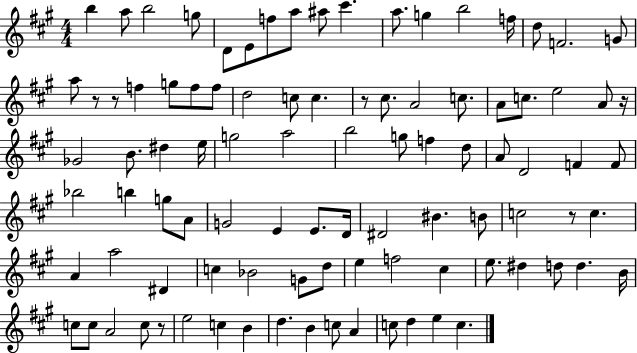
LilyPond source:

{
  \clef treble
  \numericTimeSignature
  \time 4/4
  \key a \major
  b''4 a''8 b''2 g''8 | d'8 e'8 f''8 a''8 ais''8 cis'''4. | a''8. g''4 b''2 f''16 | d''8 f'2. g'8 | \break a''8 r8 r8 f''4 g''8 f''8 f''8 | d''2 c''8 c''4. | r8 cis''8. a'2 c''8. | a'8 c''8. e''2 a'8 r16 | \break ges'2 b'8. dis''4 e''16 | g''2 a''2 | b''2 g''8 f''4 d''8 | a'8 d'2 f'4 f'8 | \break bes''2 b''4 g''8 a'8 | g'2 e'4 e'8. d'16 | dis'2 bis'4. b'8 | c''2 r8 c''4. | \break a'4 a''2 dis'4 | c''4 bes'2 g'8 d''8 | e''4 f''2 cis''4 | e''8. dis''4 d''8 d''4. b'16 | \break c''8 c''8 a'2 c''8 r8 | e''2 c''4 b'4 | d''4. b'4 c''8 a'4 | c''8 d''4 e''4 c''4. | \break \bar "|."
}